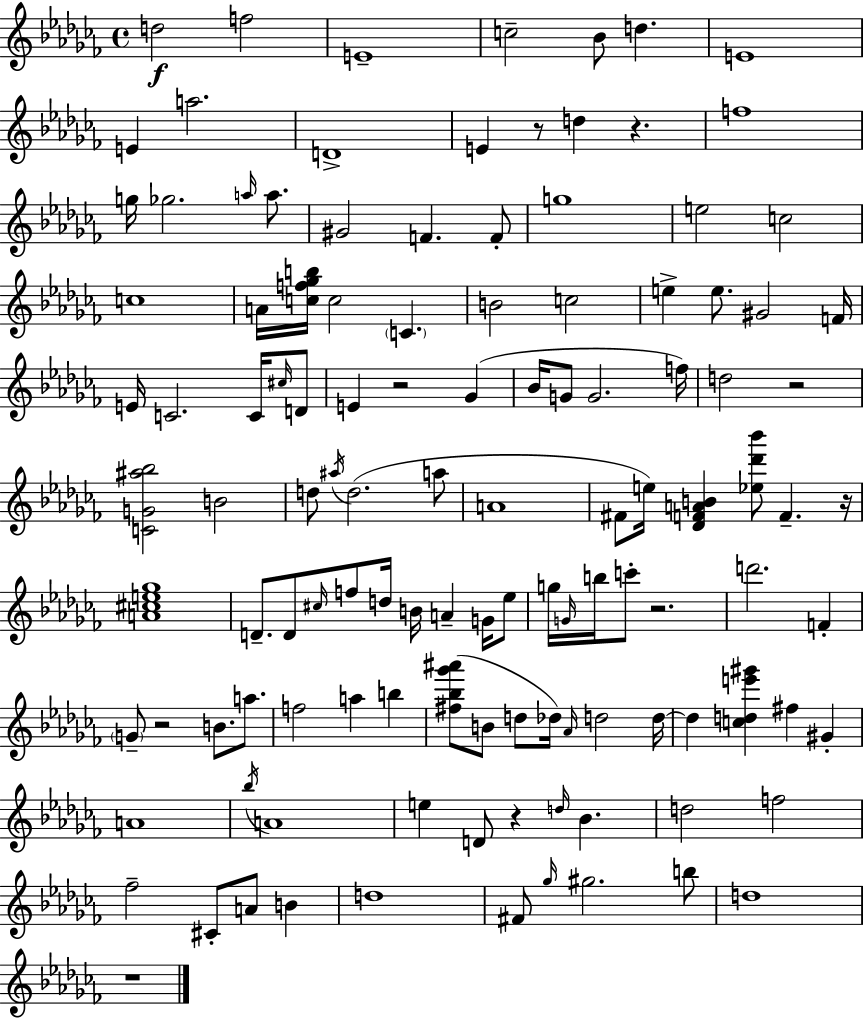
X:1
T:
M:C
L:1/8
K:Abm
!f!=d4 =f4 | !tenuto!=E8 | !tenuto!=c4 B =d3 | =E8 |
=E2 =a6 | !accent!=D8 | =E2 z =d2 z3 | =f8 |
=g/2 _g6 {=a/2} =a3/2 | ^G4 =F3 .=F | =g8 | =e4 =c4 |
=c8 | =A/2 [=c=fg=b]/2 =c4 =C3 | =B4 =c4 | !accent!=e2 =e3/2 ^G4 =F/2 |
=E/2 =C6 =C/2 {^c/2} =D | =E2 z4 (G2 | B/2 =G =G6 =f/2) | =d4 z4 |
[=C=G^ab]4 =B4 | =d {/^a/2} (=d6 =a | =A8 | ^F =e/2) [D=F=A=B]2 [_ed'_b'] !tenuto!=F3 z/2 |
[=A^c=eg]8 | !tenuto!=D3/2 =D {^c/2} =f =d/2 =B/2 !tenuto!=A2 =G/2 e | =g/2 {=G/2} =b/2 .=c' z6 | =d'6 .=F2 |
!tenuto!=G z4 =B3/2 =a3/2 | =f4 =a2 =b2 | ([^fbg'^a'] =B =d _d/2) {_A/2} =d4 =d/2- | =d2 [=c=d=e'^g']2 ^f2 .^G2 |
=A8 | {/b/2} =A8 | =e2 =D z2 {=d/2} B3 | =d4 =f4 |
!tenuto!f4 .^C =A =B2 | =d8 | ^F {g/2} ^g6 =b | =d8 |
z8 |]